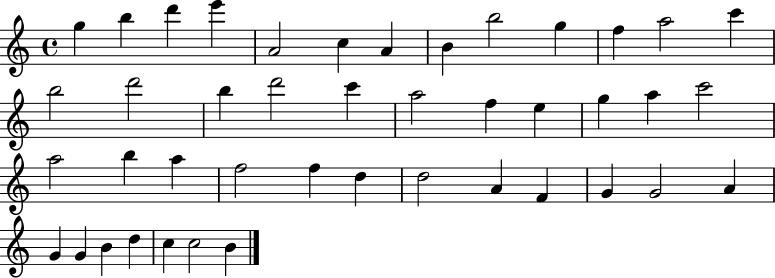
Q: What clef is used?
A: treble